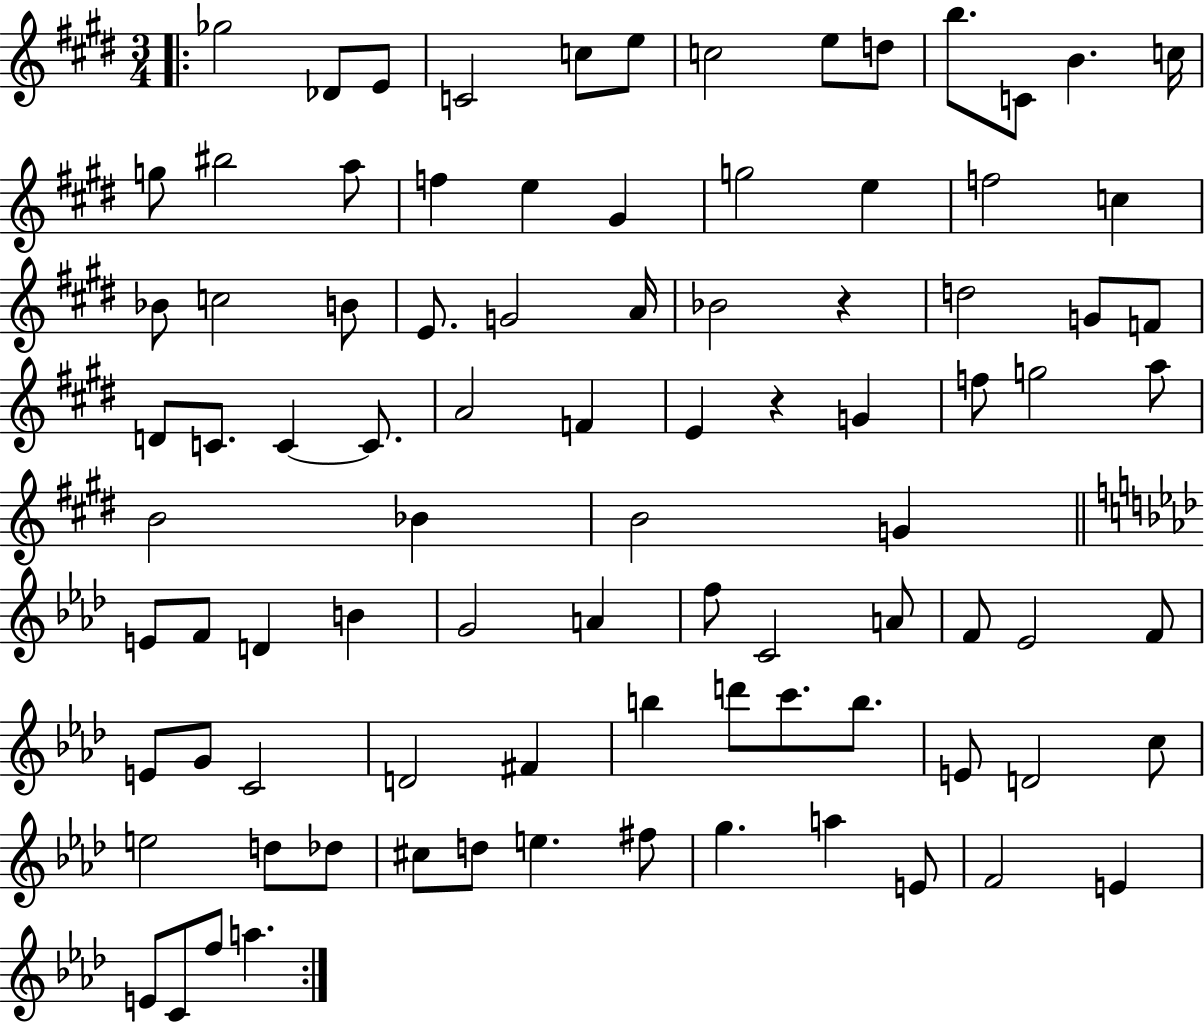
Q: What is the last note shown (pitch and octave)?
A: A5